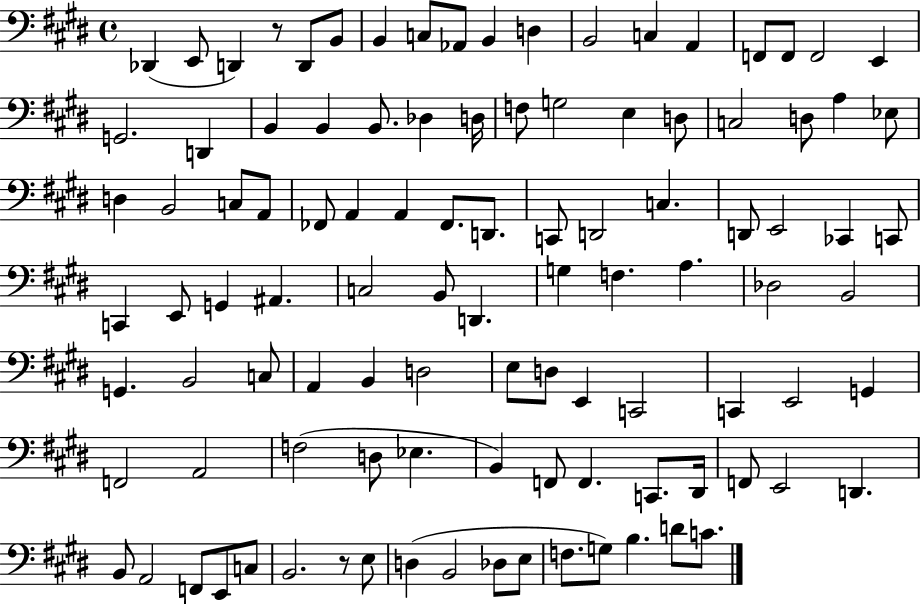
Db2/q E2/e D2/q R/e D2/e B2/e B2/q C3/e Ab2/e B2/q D3/q B2/h C3/q A2/q F2/e F2/e F2/h E2/q G2/h. D2/q B2/q B2/q B2/e. Db3/q D3/s F3/e G3/h E3/q D3/e C3/h D3/e A3/q Eb3/e D3/q B2/h C3/e A2/e Fb2/e A2/q A2/q Fb2/e. D2/e. C2/e D2/h C3/q. D2/e E2/h Cb2/q C2/e C2/q E2/e G2/q A#2/q. C3/h B2/e D2/q. G3/q F3/q. A3/q. Db3/h B2/h G2/q. B2/h C3/e A2/q B2/q D3/h E3/e D3/e E2/q C2/h C2/q E2/h G2/q F2/h A2/h F3/h D3/e Eb3/q. B2/q F2/e F2/q. C2/e. D#2/s F2/e E2/h D2/q. B2/e A2/h F2/e E2/e C3/e B2/h. R/e E3/e D3/q B2/h Db3/e E3/e F3/e. G3/e B3/q. D4/e C4/e.